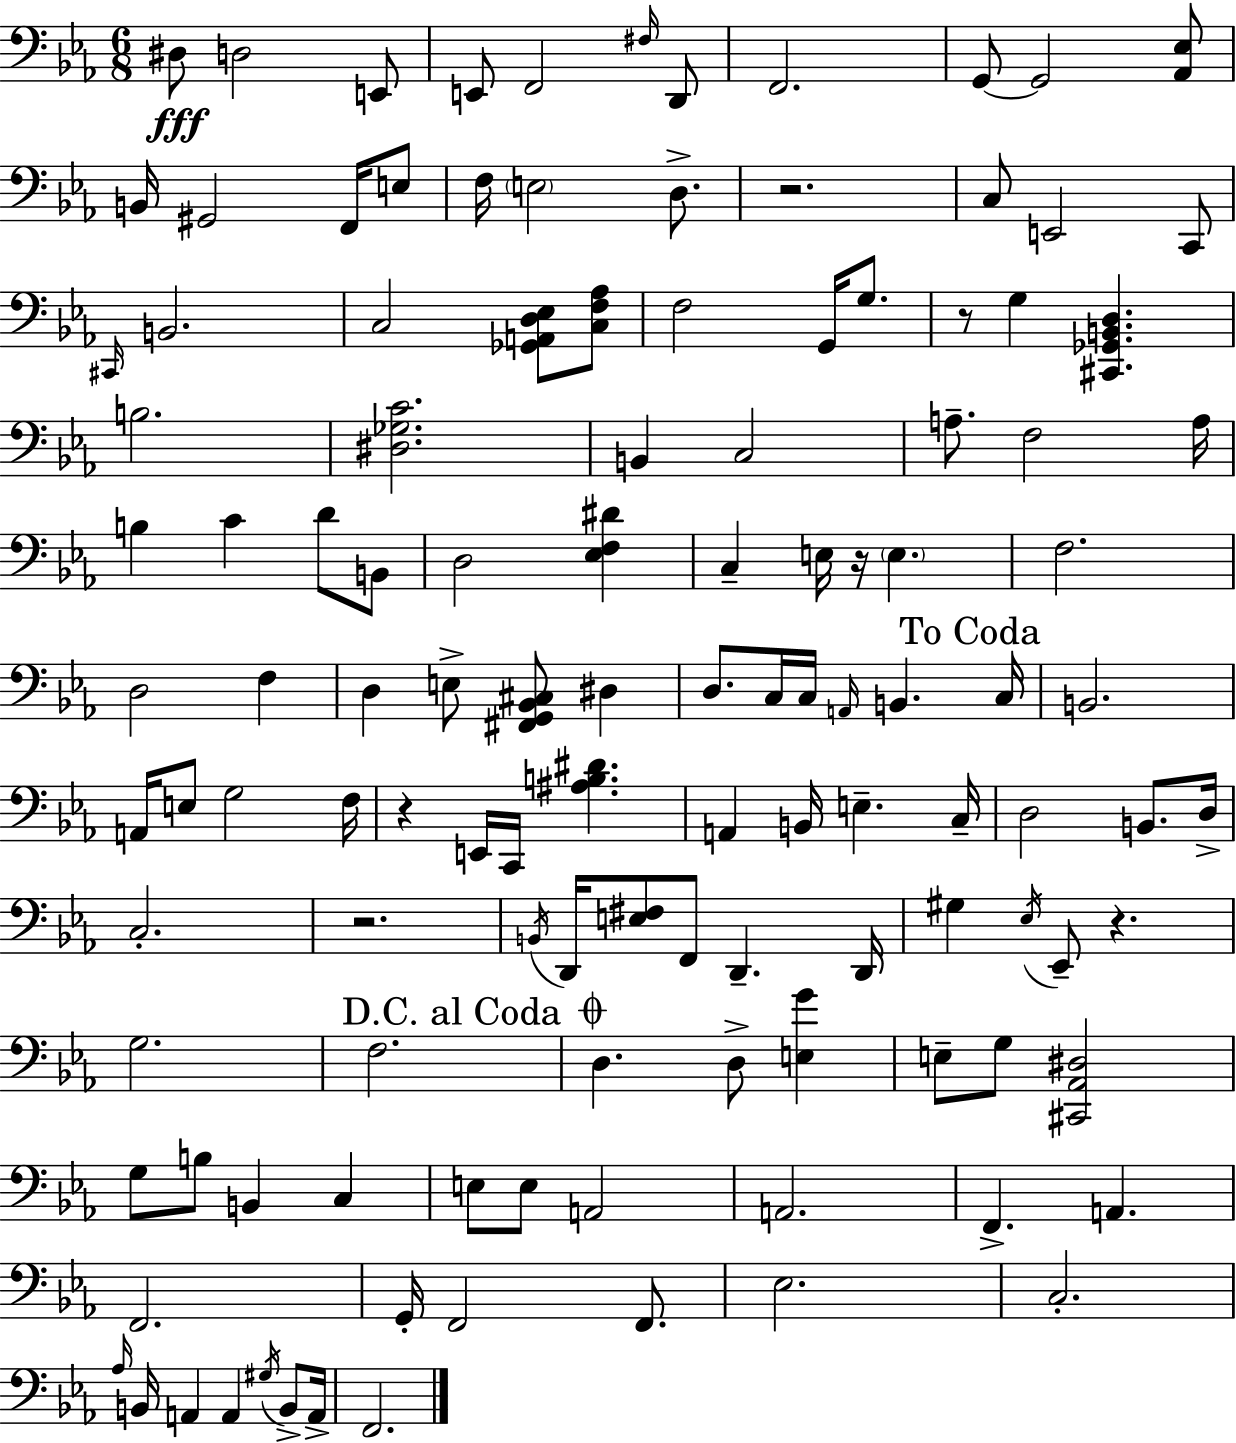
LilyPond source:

{
  \clef bass
  \numericTimeSignature
  \time 6/8
  \key ees \major
  dis8\fff d2 e,8 | e,8 f,2 \grace { fis16 } d,8 | f,2. | g,8~ g,2 <aes, ees>8 | \break b,16 gis,2 f,16 e8 | f16 \parenthesize e2 d8.-> | r2. | c8 e,2 c,8 | \break \grace { cis,16 } b,2. | c2 <ges, a, d ees>8 <c f aes>8 | f2 g,16 g8. | r8 g4 <cis, ges, b, d>4. | \break b2. | <dis ges c'>2. | b,4 c2 | a8.-- f2 a16 | \break b4 c'4 d'8 b,8 | d2 <ees f dis'>4 | c4-- e16 r16 \parenthesize e4. | f2. | \break d2 f4 | d4 e8-> <fis, g, bes, cis>8 dis4 | d8. c16 c16 \grace { a,16 } b,4. c16 | \once \override Score.RehearsalMark.break-visibility = #begin-of-line-invisible \once \override Score.RehearsalMark.self-alignment-X = #RIGHT \mark "To Coda" b,2. | \break a,16 e8 g2 f16 | r4 e,16 c,16 <ais b dis'>4. | a,4 b,16 e4.-- c16-- | d2 b,8. d16-> | \break c2.-. | r2. | \acciaccatura { b,16 } d,16 <e fis>8 f,8 d,4.-- d,16 | gis4 \acciaccatura { ees16 } ees,8-- r4. | \break g2. | f2. | \once \override Score.RehearsalMark.break-visibility = #begin-of-line-invisible \once \override Score.RehearsalMark.self-alignment-X = #RIGHT \mark "D.C. al Coda" <>^\markup { \musicglyph "scripts.coda" } d4. d8-> <e g'>4 | e8-- g8 <cis, aes, dis>2 | \break g8 b8 b,4 c4 | e8 e8 a,2 | a,2. | f,4.-> a,4. | \break f,2. | g,16-. f,2 f,8. | ees2. | c2.-. | \break \grace { aes16 } b,16 a,4 a,4 \acciaccatura { gis16 } b,8-> a,16-> | f,2. | \bar "|."
}